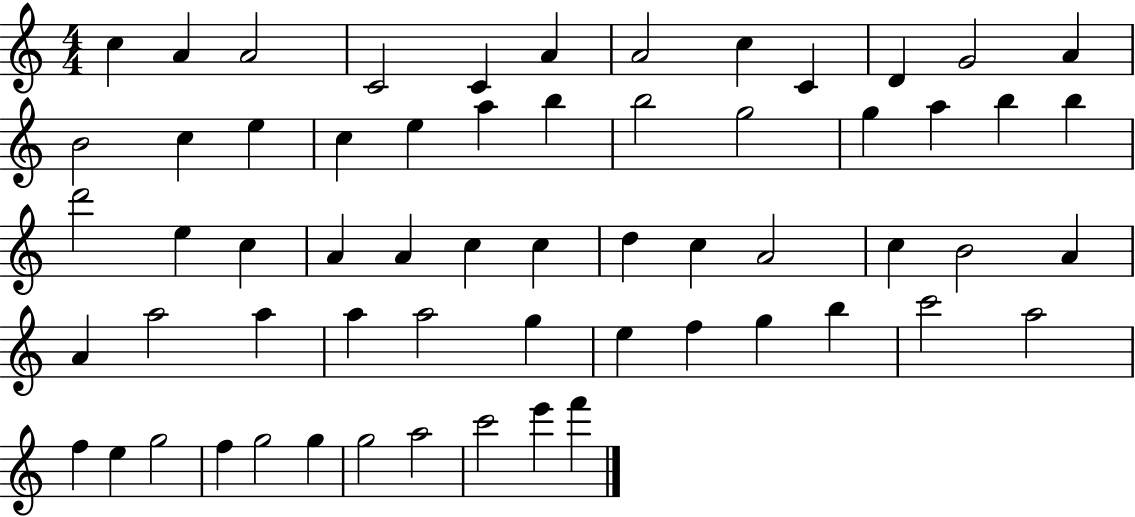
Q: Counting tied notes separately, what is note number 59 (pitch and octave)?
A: C6